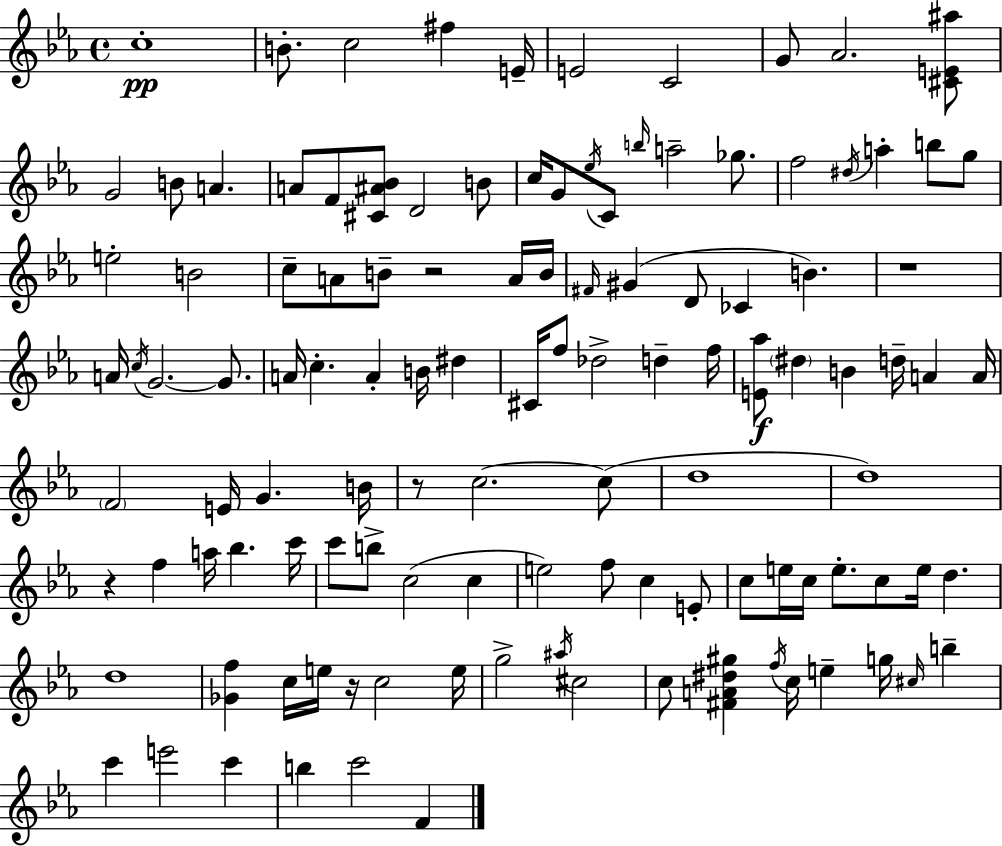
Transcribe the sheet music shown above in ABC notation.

X:1
T:
M:C
L:1/8
K:Cm
!pp!.c8 | .=B3/2 c4 ^f2 !tenuto!=E/2 | =E4 C4 | G A6 [^C=E^a] |
G4 =B =A3 | =A F [^C^AB] D4 =B | c/2 G {/e/2} C {=b/2} !tenuto!=a4 _g3/2 | f4 {/^d/2} .=a2 =b g |
.=e4 =B4 | !tenuto!c =A !tenuto!=B z4 =A/2 =B/2 | {^F/2} (^G2 D _C2 =B3) | z8 |
=A/2 {/c/2} G6- G3/2 | =A/2 .c3 .=A2 =B/2 ^d2 | ^C/2 f !accent!_d4 !tenuto!=d2 f/2 | !f![=Ea] ^d2 =B2 !tenuto!=d/2 =A2 =A/2 |
F4 =E/2 G3 =B/2 | z c6- (c | d8 | d8) |
z2 f2 =a/2 b3 c'/2 | c' !accent!=b (c4 c2 | =e4) f c2 .=E | c =e/2 c/2 .=e3/2 c =e/2 d3 |
d8 | [_Gf]2 c/2 =e/2 z/2 c4 =e/2 | !accent!g4 {/^a/2} ^c4 | c [^F=A^d^g]2 {/=f/2} c/2 !tenuto!=e2 =g/2 {^c/2} !tenuto!=b2 |
c'2 =e'4 c'2 | =b2 c'4 F2 |]